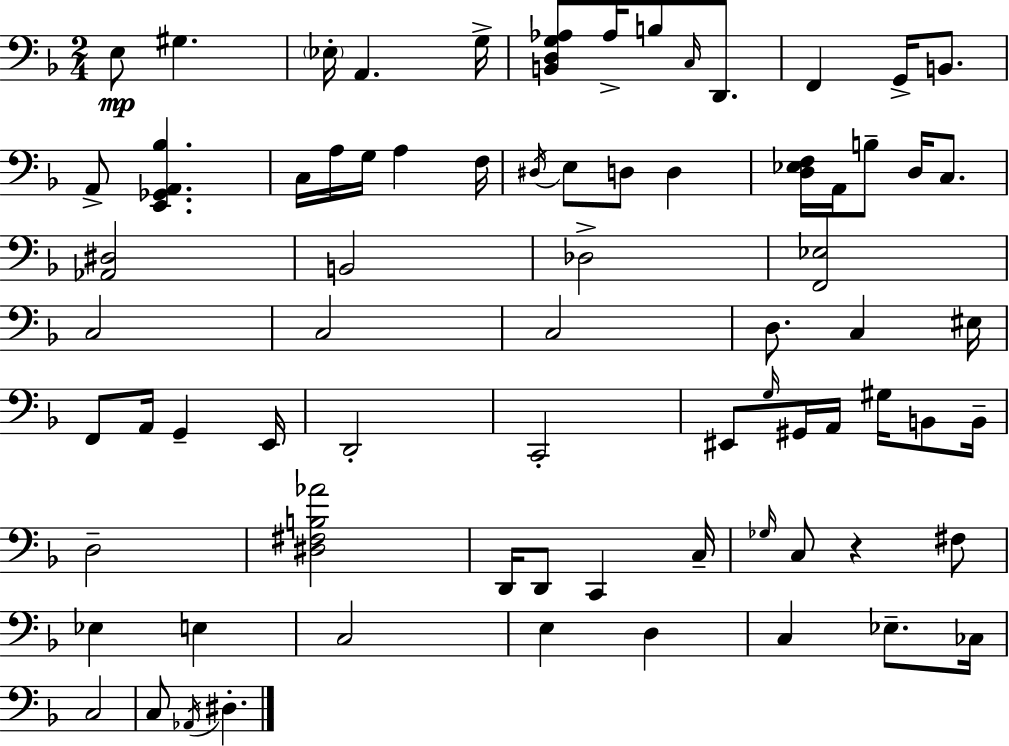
E3/e G#3/q. Eb3/s A2/q. G3/s [B2,D3,G3,Ab3]/e Ab3/s B3/e {C3/s} D2/e. F2/q G2/s B2/e. A2/e [E2,Gb2,A2,Bb3]/q. C3/s A3/s G3/s A3/q F3/s {D#3/s} E3/e D3/e D3/q [D3,Eb3,F3]/s A2/s B3/e D3/s C3/e. [Ab2,D#3]/h B2/h Db3/h [F2,Eb3]/h C3/h C3/h C3/h D3/e. C3/q E#3/s F2/e A2/s G2/q E2/s D2/h C2/h E#2/e {G3/s} G#2/s A2/s G#3/s B2/e B2/s D3/h [D#3,F#3,B3,Ab4]/h D2/s D2/e C2/q C3/s {Gb3/s} C3/e R/q F#3/e Eb3/q E3/q C3/h E3/q D3/q C3/q Eb3/e. Cb3/s C3/h C3/e {Ab2/s} D#3/q.